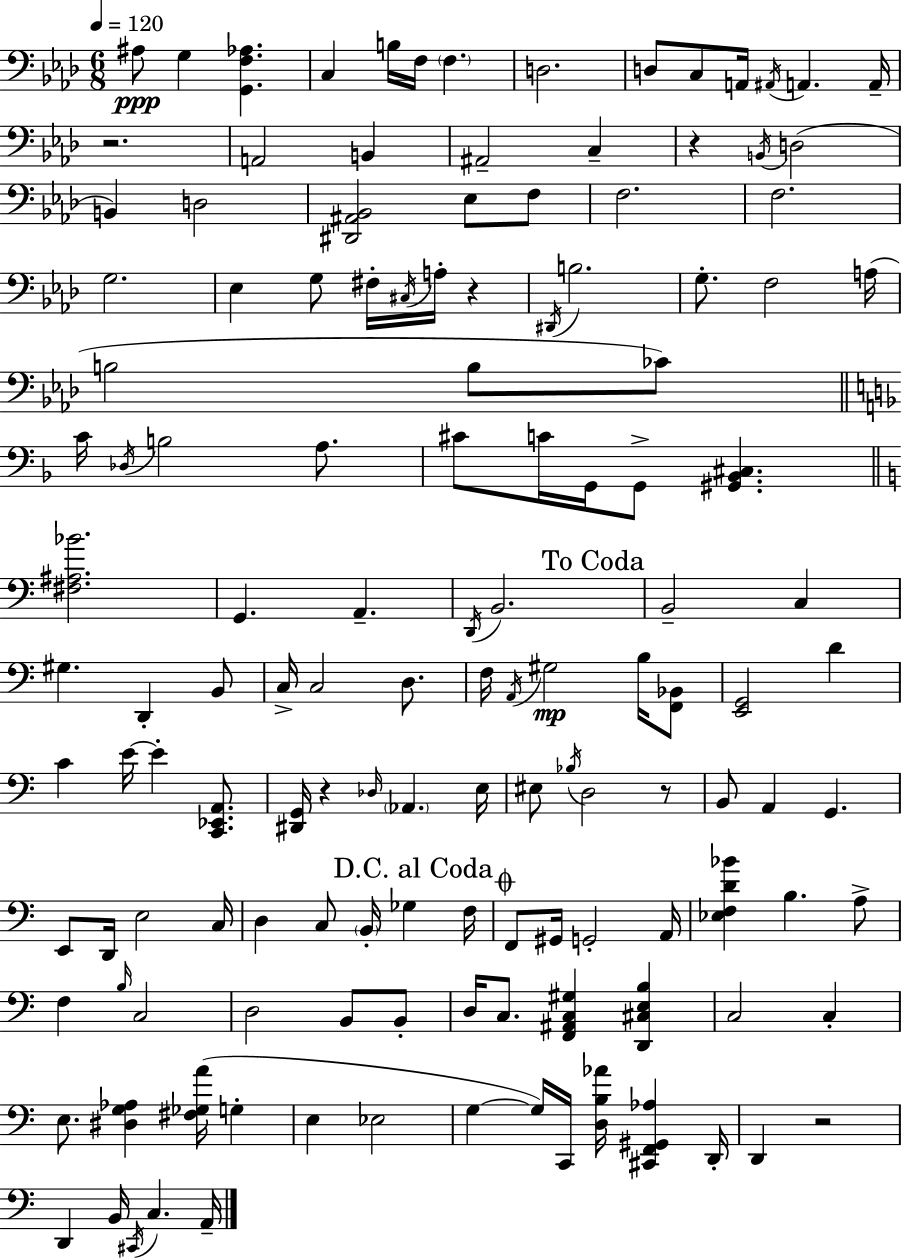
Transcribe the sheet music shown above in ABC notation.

X:1
T:
M:6/8
L:1/8
Q:1/4=120
K:Ab clef=bass
!ppp!^A, G,2 [G,,F,_A,]3 | C,2 =B,/2 F,/2 F,3 | =D,6 | =D, C, =A,,/2 {/^A,,/2} =A,,3 !tenuto!=A,,/2 |
z6 | =A,,4 =B,,2 | !tenuto!^A,,4 !tenuto!C,2 | z2 {/=B,,/2} (=D,4 |
=B,,2) =D,4 | [^D,,^A,,B,,]4 E, F, | F,6 | F,6 |
G,6 | E,2 G, .^F,/2 {/^C,/2} .=A,/2 z2 | {/^D,,/2} =B,6 | .G,3/2 F,4 (=A,/2 |
=B,4 =B, _C) ||
K:F clef=bass
C/2 {/_D,/2} =B,4 A,3/2 | ^C =C/2 G,,/2 !accent!G,, [^G,,B,,^C,]3 ||
K:Am clef=bass
[^F,^A,_B]6 | G,,3 !tenuto!A,,3 | {/D,,/2} B,,6 "^To Coda"| !tenuto!B,,4 C,2 |
^G,3 .D,,2 B,, | !accent!C,/2 C,4 D,3/2 | F,/2 {/A,,/2} !mp!^G,4 B,/2 [F,,_B,,] | [E,,G,,]4 D2 |
C2 E/2- .E2 [C,,_E,,A,,]3/2 | [^D,,G,,]/2 z2 {_D,/2} _A,,3 E,/2 | ^E, {/_B,/2} D,4 z | B,, A,,2 G,,3 |
E,, D,,/2 E,4 C,/2 | D,2 C, .B,,/2 _G,2 F,/2 "^D.C. al Coda"| !coda!F,, ^G,,/2 .=G,,4 A,,/2 | [_E,F,D_B]2 =B,3 !accent!A, |
F,2 {B,/2} C,4 | D,4 B,, .B,, | D,/2 C,3/2 [F,,^A,,C,^G,]2 [D,,^C,E,B,]2 | C,4 .C,2 |
E,3/2 [^D,G,_A,]2 ([^F,_G,=A]/2 .=G,2 | E,2 _E,4 | G,2- G,/2) C,,/2 [D,B,_A]/2 [^C,,F,,^G,,_A,]2 .D,,/2 | D,,2 z4 |
D,,2 B,,/2 {/^C,,/2} =C,3 !tenuto!A,,/2 |]